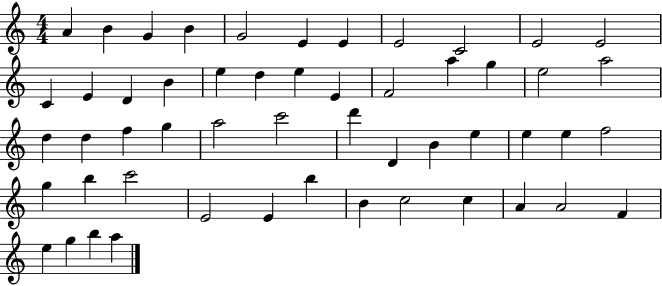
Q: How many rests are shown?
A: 0